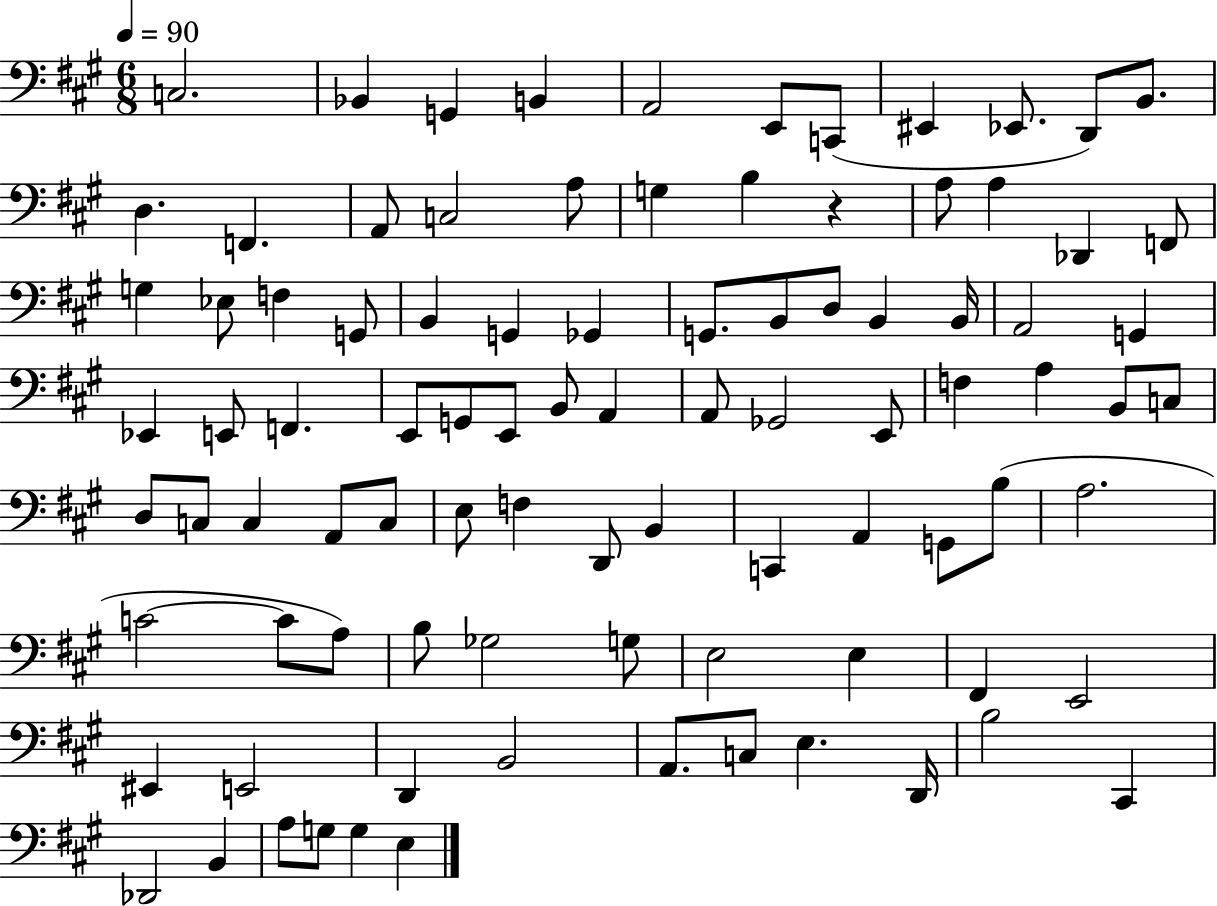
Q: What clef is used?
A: bass